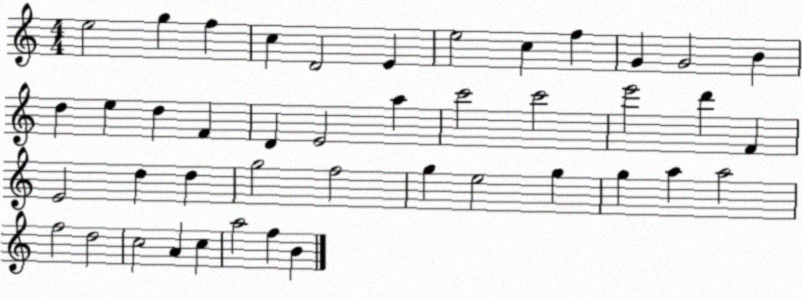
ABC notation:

X:1
T:
M:4/4
L:1/8
K:C
e4 g2 f2 | c2 D4 E2 | e4 c2 f2 | G2 G4 B2 |
d2 e2 d2 F2 | D2 E4 a2 | c'4 c'4 | e'4 d'2 F2 |
E4 d2 d2 | g4 f4 | g2 e4 g2 | g2 a2 a4 |
f4 d4 | c4 A2 c2 | a4 f2 B2 |]